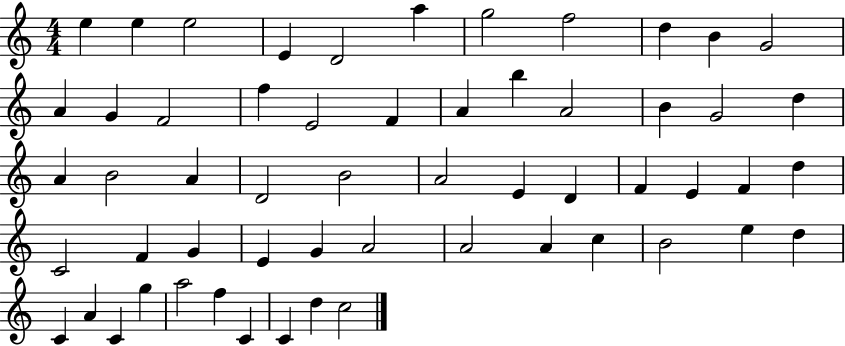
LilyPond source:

{
  \clef treble
  \numericTimeSignature
  \time 4/4
  \key c \major
  e''4 e''4 e''2 | e'4 d'2 a''4 | g''2 f''2 | d''4 b'4 g'2 | \break a'4 g'4 f'2 | f''4 e'2 f'4 | a'4 b''4 a'2 | b'4 g'2 d''4 | \break a'4 b'2 a'4 | d'2 b'2 | a'2 e'4 d'4 | f'4 e'4 f'4 d''4 | \break c'2 f'4 g'4 | e'4 g'4 a'2 | a'2 a'4 c''4 | b'2 e''4 d''4 | \break c'4 a'4 c'4 g''4 | a''2 f''4 c'4 | c'4 d''4 c''2 | \bar "|."
}